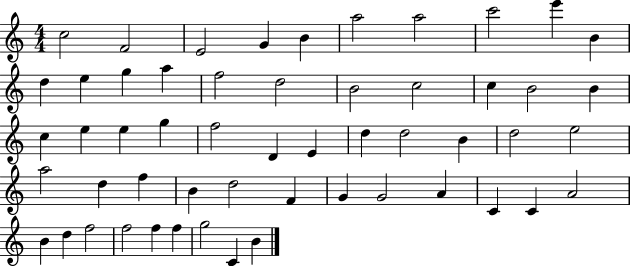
{
  \clef treble
  \numericTimeSignature
  \time 4/4
  \key c \major
  c''2 f'2 | e'2 g'4 b'4 | a''2 a''2 | c'''2 e'''4 b'4 | \break d''4 e''4 g''4 a''4 | f''2 d''2 | b'2 c''2 | c''4 b'2 b'4 | \break c''4 e''4 e''4 g''4 | f''2 d'4 e'4 | d''4 d''2 b'4 | d''2 e''2 | \break a''2 d''4 f''4 | b'4 d''2 f'4 | g'4 g'2 a'4 | c'4 c'4 a'2 | \break b'4 d''4 f''2 | f''2 f''4 f''4 | g''2 c'4 b'4 | \bar "|."
}